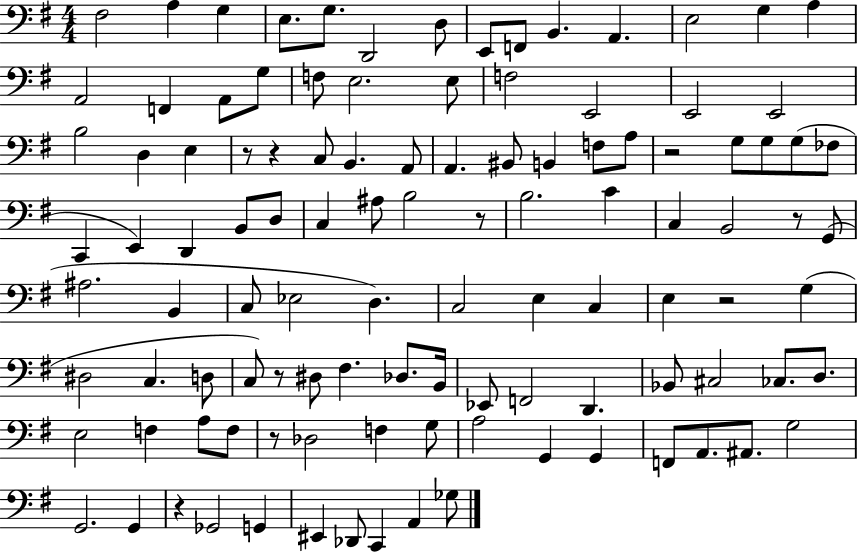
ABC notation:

X:1
T:
M:4/4
L:1/8
K:G clef=bass
F,4 A,2 G,2 | E,3/2 G,3/2 D,,4 D, | E,, =F,, B,,3 A,,3 | E,4 G,2 A,2 |
A,,4 =F,,2 A,, G, | =F, E,6 E, | =F,4 E,,4 | E,,4 E,,4 |
B,4 D,2 E,2 | z z2 C, B,,3 A,, | A,,3 ^B,, =B,,2 =F, A, | z4 G, G, (G, _F, |
C,,2 E,,2) D,,2 B,, D, | C,2 ^A, B,4 z | B,6 C2 | C,2 B,,4 z (G,, |
^A,6 B,,2 | C, _E,4 D,3) | C,4 E,2 C,2 | E,2 z4 (G,2 |
^D,4 C,3 =D, | C,) z ^D, F,3 _D,3/2 B,,/2 | _E,, =F,,4 D,,3 | _B,, ^C,4 _C,3/2 D,3/2 |
E,4 =F,2 A, =F, | z _D,4 =F,2 G, | A,4 G,,2 G,,2 | =F,, A,,3/2 ^A,,3/2 G,4 |
G,,6 G,,2 | z2 _G,,4 =G,,2 | ^E,,2 _D,, C,,2 A,,2 _G, |]